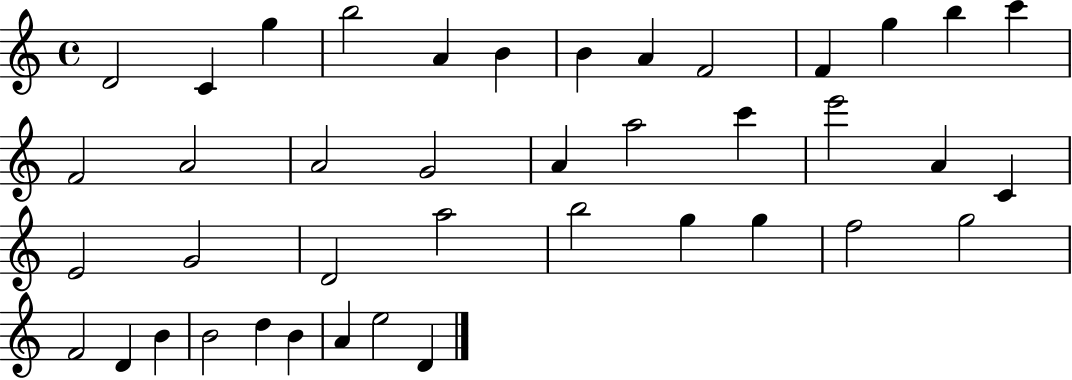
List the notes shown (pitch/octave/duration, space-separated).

D4/h C4/q G5/q B5/h A4/q B4/q B4/q A4/q F4/h F4/q G5/q B5/q C6/q F4/h A4/h A4/h G4/h A4/q A5/h C6/q E6/h A4/q C4/q E4/h G4/h D4/h A5/h B5/h G5/q G5/q F5/h G5/h F4/h D4/q B4/q B4/h D5/q B4/q A4/q E5/h D4/q